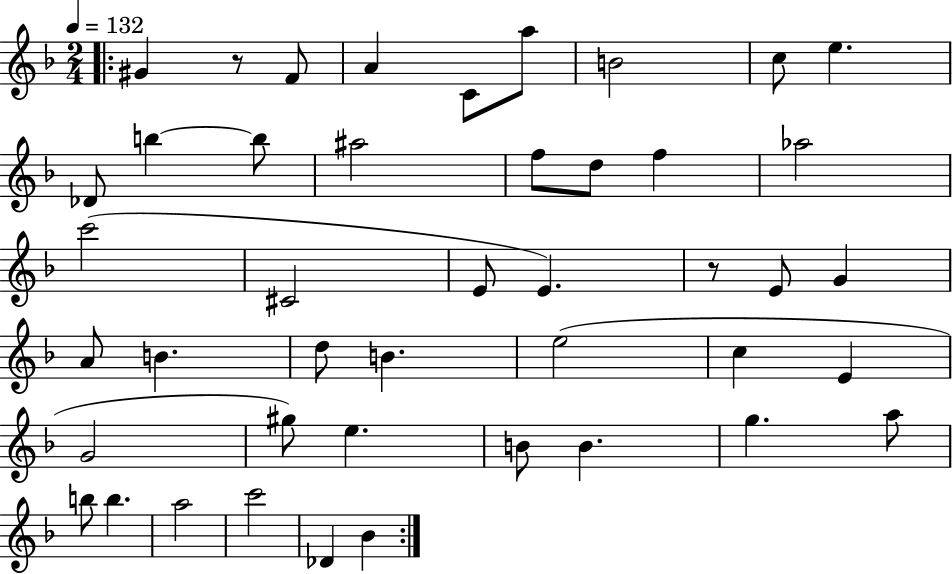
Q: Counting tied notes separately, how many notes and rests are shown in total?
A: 44